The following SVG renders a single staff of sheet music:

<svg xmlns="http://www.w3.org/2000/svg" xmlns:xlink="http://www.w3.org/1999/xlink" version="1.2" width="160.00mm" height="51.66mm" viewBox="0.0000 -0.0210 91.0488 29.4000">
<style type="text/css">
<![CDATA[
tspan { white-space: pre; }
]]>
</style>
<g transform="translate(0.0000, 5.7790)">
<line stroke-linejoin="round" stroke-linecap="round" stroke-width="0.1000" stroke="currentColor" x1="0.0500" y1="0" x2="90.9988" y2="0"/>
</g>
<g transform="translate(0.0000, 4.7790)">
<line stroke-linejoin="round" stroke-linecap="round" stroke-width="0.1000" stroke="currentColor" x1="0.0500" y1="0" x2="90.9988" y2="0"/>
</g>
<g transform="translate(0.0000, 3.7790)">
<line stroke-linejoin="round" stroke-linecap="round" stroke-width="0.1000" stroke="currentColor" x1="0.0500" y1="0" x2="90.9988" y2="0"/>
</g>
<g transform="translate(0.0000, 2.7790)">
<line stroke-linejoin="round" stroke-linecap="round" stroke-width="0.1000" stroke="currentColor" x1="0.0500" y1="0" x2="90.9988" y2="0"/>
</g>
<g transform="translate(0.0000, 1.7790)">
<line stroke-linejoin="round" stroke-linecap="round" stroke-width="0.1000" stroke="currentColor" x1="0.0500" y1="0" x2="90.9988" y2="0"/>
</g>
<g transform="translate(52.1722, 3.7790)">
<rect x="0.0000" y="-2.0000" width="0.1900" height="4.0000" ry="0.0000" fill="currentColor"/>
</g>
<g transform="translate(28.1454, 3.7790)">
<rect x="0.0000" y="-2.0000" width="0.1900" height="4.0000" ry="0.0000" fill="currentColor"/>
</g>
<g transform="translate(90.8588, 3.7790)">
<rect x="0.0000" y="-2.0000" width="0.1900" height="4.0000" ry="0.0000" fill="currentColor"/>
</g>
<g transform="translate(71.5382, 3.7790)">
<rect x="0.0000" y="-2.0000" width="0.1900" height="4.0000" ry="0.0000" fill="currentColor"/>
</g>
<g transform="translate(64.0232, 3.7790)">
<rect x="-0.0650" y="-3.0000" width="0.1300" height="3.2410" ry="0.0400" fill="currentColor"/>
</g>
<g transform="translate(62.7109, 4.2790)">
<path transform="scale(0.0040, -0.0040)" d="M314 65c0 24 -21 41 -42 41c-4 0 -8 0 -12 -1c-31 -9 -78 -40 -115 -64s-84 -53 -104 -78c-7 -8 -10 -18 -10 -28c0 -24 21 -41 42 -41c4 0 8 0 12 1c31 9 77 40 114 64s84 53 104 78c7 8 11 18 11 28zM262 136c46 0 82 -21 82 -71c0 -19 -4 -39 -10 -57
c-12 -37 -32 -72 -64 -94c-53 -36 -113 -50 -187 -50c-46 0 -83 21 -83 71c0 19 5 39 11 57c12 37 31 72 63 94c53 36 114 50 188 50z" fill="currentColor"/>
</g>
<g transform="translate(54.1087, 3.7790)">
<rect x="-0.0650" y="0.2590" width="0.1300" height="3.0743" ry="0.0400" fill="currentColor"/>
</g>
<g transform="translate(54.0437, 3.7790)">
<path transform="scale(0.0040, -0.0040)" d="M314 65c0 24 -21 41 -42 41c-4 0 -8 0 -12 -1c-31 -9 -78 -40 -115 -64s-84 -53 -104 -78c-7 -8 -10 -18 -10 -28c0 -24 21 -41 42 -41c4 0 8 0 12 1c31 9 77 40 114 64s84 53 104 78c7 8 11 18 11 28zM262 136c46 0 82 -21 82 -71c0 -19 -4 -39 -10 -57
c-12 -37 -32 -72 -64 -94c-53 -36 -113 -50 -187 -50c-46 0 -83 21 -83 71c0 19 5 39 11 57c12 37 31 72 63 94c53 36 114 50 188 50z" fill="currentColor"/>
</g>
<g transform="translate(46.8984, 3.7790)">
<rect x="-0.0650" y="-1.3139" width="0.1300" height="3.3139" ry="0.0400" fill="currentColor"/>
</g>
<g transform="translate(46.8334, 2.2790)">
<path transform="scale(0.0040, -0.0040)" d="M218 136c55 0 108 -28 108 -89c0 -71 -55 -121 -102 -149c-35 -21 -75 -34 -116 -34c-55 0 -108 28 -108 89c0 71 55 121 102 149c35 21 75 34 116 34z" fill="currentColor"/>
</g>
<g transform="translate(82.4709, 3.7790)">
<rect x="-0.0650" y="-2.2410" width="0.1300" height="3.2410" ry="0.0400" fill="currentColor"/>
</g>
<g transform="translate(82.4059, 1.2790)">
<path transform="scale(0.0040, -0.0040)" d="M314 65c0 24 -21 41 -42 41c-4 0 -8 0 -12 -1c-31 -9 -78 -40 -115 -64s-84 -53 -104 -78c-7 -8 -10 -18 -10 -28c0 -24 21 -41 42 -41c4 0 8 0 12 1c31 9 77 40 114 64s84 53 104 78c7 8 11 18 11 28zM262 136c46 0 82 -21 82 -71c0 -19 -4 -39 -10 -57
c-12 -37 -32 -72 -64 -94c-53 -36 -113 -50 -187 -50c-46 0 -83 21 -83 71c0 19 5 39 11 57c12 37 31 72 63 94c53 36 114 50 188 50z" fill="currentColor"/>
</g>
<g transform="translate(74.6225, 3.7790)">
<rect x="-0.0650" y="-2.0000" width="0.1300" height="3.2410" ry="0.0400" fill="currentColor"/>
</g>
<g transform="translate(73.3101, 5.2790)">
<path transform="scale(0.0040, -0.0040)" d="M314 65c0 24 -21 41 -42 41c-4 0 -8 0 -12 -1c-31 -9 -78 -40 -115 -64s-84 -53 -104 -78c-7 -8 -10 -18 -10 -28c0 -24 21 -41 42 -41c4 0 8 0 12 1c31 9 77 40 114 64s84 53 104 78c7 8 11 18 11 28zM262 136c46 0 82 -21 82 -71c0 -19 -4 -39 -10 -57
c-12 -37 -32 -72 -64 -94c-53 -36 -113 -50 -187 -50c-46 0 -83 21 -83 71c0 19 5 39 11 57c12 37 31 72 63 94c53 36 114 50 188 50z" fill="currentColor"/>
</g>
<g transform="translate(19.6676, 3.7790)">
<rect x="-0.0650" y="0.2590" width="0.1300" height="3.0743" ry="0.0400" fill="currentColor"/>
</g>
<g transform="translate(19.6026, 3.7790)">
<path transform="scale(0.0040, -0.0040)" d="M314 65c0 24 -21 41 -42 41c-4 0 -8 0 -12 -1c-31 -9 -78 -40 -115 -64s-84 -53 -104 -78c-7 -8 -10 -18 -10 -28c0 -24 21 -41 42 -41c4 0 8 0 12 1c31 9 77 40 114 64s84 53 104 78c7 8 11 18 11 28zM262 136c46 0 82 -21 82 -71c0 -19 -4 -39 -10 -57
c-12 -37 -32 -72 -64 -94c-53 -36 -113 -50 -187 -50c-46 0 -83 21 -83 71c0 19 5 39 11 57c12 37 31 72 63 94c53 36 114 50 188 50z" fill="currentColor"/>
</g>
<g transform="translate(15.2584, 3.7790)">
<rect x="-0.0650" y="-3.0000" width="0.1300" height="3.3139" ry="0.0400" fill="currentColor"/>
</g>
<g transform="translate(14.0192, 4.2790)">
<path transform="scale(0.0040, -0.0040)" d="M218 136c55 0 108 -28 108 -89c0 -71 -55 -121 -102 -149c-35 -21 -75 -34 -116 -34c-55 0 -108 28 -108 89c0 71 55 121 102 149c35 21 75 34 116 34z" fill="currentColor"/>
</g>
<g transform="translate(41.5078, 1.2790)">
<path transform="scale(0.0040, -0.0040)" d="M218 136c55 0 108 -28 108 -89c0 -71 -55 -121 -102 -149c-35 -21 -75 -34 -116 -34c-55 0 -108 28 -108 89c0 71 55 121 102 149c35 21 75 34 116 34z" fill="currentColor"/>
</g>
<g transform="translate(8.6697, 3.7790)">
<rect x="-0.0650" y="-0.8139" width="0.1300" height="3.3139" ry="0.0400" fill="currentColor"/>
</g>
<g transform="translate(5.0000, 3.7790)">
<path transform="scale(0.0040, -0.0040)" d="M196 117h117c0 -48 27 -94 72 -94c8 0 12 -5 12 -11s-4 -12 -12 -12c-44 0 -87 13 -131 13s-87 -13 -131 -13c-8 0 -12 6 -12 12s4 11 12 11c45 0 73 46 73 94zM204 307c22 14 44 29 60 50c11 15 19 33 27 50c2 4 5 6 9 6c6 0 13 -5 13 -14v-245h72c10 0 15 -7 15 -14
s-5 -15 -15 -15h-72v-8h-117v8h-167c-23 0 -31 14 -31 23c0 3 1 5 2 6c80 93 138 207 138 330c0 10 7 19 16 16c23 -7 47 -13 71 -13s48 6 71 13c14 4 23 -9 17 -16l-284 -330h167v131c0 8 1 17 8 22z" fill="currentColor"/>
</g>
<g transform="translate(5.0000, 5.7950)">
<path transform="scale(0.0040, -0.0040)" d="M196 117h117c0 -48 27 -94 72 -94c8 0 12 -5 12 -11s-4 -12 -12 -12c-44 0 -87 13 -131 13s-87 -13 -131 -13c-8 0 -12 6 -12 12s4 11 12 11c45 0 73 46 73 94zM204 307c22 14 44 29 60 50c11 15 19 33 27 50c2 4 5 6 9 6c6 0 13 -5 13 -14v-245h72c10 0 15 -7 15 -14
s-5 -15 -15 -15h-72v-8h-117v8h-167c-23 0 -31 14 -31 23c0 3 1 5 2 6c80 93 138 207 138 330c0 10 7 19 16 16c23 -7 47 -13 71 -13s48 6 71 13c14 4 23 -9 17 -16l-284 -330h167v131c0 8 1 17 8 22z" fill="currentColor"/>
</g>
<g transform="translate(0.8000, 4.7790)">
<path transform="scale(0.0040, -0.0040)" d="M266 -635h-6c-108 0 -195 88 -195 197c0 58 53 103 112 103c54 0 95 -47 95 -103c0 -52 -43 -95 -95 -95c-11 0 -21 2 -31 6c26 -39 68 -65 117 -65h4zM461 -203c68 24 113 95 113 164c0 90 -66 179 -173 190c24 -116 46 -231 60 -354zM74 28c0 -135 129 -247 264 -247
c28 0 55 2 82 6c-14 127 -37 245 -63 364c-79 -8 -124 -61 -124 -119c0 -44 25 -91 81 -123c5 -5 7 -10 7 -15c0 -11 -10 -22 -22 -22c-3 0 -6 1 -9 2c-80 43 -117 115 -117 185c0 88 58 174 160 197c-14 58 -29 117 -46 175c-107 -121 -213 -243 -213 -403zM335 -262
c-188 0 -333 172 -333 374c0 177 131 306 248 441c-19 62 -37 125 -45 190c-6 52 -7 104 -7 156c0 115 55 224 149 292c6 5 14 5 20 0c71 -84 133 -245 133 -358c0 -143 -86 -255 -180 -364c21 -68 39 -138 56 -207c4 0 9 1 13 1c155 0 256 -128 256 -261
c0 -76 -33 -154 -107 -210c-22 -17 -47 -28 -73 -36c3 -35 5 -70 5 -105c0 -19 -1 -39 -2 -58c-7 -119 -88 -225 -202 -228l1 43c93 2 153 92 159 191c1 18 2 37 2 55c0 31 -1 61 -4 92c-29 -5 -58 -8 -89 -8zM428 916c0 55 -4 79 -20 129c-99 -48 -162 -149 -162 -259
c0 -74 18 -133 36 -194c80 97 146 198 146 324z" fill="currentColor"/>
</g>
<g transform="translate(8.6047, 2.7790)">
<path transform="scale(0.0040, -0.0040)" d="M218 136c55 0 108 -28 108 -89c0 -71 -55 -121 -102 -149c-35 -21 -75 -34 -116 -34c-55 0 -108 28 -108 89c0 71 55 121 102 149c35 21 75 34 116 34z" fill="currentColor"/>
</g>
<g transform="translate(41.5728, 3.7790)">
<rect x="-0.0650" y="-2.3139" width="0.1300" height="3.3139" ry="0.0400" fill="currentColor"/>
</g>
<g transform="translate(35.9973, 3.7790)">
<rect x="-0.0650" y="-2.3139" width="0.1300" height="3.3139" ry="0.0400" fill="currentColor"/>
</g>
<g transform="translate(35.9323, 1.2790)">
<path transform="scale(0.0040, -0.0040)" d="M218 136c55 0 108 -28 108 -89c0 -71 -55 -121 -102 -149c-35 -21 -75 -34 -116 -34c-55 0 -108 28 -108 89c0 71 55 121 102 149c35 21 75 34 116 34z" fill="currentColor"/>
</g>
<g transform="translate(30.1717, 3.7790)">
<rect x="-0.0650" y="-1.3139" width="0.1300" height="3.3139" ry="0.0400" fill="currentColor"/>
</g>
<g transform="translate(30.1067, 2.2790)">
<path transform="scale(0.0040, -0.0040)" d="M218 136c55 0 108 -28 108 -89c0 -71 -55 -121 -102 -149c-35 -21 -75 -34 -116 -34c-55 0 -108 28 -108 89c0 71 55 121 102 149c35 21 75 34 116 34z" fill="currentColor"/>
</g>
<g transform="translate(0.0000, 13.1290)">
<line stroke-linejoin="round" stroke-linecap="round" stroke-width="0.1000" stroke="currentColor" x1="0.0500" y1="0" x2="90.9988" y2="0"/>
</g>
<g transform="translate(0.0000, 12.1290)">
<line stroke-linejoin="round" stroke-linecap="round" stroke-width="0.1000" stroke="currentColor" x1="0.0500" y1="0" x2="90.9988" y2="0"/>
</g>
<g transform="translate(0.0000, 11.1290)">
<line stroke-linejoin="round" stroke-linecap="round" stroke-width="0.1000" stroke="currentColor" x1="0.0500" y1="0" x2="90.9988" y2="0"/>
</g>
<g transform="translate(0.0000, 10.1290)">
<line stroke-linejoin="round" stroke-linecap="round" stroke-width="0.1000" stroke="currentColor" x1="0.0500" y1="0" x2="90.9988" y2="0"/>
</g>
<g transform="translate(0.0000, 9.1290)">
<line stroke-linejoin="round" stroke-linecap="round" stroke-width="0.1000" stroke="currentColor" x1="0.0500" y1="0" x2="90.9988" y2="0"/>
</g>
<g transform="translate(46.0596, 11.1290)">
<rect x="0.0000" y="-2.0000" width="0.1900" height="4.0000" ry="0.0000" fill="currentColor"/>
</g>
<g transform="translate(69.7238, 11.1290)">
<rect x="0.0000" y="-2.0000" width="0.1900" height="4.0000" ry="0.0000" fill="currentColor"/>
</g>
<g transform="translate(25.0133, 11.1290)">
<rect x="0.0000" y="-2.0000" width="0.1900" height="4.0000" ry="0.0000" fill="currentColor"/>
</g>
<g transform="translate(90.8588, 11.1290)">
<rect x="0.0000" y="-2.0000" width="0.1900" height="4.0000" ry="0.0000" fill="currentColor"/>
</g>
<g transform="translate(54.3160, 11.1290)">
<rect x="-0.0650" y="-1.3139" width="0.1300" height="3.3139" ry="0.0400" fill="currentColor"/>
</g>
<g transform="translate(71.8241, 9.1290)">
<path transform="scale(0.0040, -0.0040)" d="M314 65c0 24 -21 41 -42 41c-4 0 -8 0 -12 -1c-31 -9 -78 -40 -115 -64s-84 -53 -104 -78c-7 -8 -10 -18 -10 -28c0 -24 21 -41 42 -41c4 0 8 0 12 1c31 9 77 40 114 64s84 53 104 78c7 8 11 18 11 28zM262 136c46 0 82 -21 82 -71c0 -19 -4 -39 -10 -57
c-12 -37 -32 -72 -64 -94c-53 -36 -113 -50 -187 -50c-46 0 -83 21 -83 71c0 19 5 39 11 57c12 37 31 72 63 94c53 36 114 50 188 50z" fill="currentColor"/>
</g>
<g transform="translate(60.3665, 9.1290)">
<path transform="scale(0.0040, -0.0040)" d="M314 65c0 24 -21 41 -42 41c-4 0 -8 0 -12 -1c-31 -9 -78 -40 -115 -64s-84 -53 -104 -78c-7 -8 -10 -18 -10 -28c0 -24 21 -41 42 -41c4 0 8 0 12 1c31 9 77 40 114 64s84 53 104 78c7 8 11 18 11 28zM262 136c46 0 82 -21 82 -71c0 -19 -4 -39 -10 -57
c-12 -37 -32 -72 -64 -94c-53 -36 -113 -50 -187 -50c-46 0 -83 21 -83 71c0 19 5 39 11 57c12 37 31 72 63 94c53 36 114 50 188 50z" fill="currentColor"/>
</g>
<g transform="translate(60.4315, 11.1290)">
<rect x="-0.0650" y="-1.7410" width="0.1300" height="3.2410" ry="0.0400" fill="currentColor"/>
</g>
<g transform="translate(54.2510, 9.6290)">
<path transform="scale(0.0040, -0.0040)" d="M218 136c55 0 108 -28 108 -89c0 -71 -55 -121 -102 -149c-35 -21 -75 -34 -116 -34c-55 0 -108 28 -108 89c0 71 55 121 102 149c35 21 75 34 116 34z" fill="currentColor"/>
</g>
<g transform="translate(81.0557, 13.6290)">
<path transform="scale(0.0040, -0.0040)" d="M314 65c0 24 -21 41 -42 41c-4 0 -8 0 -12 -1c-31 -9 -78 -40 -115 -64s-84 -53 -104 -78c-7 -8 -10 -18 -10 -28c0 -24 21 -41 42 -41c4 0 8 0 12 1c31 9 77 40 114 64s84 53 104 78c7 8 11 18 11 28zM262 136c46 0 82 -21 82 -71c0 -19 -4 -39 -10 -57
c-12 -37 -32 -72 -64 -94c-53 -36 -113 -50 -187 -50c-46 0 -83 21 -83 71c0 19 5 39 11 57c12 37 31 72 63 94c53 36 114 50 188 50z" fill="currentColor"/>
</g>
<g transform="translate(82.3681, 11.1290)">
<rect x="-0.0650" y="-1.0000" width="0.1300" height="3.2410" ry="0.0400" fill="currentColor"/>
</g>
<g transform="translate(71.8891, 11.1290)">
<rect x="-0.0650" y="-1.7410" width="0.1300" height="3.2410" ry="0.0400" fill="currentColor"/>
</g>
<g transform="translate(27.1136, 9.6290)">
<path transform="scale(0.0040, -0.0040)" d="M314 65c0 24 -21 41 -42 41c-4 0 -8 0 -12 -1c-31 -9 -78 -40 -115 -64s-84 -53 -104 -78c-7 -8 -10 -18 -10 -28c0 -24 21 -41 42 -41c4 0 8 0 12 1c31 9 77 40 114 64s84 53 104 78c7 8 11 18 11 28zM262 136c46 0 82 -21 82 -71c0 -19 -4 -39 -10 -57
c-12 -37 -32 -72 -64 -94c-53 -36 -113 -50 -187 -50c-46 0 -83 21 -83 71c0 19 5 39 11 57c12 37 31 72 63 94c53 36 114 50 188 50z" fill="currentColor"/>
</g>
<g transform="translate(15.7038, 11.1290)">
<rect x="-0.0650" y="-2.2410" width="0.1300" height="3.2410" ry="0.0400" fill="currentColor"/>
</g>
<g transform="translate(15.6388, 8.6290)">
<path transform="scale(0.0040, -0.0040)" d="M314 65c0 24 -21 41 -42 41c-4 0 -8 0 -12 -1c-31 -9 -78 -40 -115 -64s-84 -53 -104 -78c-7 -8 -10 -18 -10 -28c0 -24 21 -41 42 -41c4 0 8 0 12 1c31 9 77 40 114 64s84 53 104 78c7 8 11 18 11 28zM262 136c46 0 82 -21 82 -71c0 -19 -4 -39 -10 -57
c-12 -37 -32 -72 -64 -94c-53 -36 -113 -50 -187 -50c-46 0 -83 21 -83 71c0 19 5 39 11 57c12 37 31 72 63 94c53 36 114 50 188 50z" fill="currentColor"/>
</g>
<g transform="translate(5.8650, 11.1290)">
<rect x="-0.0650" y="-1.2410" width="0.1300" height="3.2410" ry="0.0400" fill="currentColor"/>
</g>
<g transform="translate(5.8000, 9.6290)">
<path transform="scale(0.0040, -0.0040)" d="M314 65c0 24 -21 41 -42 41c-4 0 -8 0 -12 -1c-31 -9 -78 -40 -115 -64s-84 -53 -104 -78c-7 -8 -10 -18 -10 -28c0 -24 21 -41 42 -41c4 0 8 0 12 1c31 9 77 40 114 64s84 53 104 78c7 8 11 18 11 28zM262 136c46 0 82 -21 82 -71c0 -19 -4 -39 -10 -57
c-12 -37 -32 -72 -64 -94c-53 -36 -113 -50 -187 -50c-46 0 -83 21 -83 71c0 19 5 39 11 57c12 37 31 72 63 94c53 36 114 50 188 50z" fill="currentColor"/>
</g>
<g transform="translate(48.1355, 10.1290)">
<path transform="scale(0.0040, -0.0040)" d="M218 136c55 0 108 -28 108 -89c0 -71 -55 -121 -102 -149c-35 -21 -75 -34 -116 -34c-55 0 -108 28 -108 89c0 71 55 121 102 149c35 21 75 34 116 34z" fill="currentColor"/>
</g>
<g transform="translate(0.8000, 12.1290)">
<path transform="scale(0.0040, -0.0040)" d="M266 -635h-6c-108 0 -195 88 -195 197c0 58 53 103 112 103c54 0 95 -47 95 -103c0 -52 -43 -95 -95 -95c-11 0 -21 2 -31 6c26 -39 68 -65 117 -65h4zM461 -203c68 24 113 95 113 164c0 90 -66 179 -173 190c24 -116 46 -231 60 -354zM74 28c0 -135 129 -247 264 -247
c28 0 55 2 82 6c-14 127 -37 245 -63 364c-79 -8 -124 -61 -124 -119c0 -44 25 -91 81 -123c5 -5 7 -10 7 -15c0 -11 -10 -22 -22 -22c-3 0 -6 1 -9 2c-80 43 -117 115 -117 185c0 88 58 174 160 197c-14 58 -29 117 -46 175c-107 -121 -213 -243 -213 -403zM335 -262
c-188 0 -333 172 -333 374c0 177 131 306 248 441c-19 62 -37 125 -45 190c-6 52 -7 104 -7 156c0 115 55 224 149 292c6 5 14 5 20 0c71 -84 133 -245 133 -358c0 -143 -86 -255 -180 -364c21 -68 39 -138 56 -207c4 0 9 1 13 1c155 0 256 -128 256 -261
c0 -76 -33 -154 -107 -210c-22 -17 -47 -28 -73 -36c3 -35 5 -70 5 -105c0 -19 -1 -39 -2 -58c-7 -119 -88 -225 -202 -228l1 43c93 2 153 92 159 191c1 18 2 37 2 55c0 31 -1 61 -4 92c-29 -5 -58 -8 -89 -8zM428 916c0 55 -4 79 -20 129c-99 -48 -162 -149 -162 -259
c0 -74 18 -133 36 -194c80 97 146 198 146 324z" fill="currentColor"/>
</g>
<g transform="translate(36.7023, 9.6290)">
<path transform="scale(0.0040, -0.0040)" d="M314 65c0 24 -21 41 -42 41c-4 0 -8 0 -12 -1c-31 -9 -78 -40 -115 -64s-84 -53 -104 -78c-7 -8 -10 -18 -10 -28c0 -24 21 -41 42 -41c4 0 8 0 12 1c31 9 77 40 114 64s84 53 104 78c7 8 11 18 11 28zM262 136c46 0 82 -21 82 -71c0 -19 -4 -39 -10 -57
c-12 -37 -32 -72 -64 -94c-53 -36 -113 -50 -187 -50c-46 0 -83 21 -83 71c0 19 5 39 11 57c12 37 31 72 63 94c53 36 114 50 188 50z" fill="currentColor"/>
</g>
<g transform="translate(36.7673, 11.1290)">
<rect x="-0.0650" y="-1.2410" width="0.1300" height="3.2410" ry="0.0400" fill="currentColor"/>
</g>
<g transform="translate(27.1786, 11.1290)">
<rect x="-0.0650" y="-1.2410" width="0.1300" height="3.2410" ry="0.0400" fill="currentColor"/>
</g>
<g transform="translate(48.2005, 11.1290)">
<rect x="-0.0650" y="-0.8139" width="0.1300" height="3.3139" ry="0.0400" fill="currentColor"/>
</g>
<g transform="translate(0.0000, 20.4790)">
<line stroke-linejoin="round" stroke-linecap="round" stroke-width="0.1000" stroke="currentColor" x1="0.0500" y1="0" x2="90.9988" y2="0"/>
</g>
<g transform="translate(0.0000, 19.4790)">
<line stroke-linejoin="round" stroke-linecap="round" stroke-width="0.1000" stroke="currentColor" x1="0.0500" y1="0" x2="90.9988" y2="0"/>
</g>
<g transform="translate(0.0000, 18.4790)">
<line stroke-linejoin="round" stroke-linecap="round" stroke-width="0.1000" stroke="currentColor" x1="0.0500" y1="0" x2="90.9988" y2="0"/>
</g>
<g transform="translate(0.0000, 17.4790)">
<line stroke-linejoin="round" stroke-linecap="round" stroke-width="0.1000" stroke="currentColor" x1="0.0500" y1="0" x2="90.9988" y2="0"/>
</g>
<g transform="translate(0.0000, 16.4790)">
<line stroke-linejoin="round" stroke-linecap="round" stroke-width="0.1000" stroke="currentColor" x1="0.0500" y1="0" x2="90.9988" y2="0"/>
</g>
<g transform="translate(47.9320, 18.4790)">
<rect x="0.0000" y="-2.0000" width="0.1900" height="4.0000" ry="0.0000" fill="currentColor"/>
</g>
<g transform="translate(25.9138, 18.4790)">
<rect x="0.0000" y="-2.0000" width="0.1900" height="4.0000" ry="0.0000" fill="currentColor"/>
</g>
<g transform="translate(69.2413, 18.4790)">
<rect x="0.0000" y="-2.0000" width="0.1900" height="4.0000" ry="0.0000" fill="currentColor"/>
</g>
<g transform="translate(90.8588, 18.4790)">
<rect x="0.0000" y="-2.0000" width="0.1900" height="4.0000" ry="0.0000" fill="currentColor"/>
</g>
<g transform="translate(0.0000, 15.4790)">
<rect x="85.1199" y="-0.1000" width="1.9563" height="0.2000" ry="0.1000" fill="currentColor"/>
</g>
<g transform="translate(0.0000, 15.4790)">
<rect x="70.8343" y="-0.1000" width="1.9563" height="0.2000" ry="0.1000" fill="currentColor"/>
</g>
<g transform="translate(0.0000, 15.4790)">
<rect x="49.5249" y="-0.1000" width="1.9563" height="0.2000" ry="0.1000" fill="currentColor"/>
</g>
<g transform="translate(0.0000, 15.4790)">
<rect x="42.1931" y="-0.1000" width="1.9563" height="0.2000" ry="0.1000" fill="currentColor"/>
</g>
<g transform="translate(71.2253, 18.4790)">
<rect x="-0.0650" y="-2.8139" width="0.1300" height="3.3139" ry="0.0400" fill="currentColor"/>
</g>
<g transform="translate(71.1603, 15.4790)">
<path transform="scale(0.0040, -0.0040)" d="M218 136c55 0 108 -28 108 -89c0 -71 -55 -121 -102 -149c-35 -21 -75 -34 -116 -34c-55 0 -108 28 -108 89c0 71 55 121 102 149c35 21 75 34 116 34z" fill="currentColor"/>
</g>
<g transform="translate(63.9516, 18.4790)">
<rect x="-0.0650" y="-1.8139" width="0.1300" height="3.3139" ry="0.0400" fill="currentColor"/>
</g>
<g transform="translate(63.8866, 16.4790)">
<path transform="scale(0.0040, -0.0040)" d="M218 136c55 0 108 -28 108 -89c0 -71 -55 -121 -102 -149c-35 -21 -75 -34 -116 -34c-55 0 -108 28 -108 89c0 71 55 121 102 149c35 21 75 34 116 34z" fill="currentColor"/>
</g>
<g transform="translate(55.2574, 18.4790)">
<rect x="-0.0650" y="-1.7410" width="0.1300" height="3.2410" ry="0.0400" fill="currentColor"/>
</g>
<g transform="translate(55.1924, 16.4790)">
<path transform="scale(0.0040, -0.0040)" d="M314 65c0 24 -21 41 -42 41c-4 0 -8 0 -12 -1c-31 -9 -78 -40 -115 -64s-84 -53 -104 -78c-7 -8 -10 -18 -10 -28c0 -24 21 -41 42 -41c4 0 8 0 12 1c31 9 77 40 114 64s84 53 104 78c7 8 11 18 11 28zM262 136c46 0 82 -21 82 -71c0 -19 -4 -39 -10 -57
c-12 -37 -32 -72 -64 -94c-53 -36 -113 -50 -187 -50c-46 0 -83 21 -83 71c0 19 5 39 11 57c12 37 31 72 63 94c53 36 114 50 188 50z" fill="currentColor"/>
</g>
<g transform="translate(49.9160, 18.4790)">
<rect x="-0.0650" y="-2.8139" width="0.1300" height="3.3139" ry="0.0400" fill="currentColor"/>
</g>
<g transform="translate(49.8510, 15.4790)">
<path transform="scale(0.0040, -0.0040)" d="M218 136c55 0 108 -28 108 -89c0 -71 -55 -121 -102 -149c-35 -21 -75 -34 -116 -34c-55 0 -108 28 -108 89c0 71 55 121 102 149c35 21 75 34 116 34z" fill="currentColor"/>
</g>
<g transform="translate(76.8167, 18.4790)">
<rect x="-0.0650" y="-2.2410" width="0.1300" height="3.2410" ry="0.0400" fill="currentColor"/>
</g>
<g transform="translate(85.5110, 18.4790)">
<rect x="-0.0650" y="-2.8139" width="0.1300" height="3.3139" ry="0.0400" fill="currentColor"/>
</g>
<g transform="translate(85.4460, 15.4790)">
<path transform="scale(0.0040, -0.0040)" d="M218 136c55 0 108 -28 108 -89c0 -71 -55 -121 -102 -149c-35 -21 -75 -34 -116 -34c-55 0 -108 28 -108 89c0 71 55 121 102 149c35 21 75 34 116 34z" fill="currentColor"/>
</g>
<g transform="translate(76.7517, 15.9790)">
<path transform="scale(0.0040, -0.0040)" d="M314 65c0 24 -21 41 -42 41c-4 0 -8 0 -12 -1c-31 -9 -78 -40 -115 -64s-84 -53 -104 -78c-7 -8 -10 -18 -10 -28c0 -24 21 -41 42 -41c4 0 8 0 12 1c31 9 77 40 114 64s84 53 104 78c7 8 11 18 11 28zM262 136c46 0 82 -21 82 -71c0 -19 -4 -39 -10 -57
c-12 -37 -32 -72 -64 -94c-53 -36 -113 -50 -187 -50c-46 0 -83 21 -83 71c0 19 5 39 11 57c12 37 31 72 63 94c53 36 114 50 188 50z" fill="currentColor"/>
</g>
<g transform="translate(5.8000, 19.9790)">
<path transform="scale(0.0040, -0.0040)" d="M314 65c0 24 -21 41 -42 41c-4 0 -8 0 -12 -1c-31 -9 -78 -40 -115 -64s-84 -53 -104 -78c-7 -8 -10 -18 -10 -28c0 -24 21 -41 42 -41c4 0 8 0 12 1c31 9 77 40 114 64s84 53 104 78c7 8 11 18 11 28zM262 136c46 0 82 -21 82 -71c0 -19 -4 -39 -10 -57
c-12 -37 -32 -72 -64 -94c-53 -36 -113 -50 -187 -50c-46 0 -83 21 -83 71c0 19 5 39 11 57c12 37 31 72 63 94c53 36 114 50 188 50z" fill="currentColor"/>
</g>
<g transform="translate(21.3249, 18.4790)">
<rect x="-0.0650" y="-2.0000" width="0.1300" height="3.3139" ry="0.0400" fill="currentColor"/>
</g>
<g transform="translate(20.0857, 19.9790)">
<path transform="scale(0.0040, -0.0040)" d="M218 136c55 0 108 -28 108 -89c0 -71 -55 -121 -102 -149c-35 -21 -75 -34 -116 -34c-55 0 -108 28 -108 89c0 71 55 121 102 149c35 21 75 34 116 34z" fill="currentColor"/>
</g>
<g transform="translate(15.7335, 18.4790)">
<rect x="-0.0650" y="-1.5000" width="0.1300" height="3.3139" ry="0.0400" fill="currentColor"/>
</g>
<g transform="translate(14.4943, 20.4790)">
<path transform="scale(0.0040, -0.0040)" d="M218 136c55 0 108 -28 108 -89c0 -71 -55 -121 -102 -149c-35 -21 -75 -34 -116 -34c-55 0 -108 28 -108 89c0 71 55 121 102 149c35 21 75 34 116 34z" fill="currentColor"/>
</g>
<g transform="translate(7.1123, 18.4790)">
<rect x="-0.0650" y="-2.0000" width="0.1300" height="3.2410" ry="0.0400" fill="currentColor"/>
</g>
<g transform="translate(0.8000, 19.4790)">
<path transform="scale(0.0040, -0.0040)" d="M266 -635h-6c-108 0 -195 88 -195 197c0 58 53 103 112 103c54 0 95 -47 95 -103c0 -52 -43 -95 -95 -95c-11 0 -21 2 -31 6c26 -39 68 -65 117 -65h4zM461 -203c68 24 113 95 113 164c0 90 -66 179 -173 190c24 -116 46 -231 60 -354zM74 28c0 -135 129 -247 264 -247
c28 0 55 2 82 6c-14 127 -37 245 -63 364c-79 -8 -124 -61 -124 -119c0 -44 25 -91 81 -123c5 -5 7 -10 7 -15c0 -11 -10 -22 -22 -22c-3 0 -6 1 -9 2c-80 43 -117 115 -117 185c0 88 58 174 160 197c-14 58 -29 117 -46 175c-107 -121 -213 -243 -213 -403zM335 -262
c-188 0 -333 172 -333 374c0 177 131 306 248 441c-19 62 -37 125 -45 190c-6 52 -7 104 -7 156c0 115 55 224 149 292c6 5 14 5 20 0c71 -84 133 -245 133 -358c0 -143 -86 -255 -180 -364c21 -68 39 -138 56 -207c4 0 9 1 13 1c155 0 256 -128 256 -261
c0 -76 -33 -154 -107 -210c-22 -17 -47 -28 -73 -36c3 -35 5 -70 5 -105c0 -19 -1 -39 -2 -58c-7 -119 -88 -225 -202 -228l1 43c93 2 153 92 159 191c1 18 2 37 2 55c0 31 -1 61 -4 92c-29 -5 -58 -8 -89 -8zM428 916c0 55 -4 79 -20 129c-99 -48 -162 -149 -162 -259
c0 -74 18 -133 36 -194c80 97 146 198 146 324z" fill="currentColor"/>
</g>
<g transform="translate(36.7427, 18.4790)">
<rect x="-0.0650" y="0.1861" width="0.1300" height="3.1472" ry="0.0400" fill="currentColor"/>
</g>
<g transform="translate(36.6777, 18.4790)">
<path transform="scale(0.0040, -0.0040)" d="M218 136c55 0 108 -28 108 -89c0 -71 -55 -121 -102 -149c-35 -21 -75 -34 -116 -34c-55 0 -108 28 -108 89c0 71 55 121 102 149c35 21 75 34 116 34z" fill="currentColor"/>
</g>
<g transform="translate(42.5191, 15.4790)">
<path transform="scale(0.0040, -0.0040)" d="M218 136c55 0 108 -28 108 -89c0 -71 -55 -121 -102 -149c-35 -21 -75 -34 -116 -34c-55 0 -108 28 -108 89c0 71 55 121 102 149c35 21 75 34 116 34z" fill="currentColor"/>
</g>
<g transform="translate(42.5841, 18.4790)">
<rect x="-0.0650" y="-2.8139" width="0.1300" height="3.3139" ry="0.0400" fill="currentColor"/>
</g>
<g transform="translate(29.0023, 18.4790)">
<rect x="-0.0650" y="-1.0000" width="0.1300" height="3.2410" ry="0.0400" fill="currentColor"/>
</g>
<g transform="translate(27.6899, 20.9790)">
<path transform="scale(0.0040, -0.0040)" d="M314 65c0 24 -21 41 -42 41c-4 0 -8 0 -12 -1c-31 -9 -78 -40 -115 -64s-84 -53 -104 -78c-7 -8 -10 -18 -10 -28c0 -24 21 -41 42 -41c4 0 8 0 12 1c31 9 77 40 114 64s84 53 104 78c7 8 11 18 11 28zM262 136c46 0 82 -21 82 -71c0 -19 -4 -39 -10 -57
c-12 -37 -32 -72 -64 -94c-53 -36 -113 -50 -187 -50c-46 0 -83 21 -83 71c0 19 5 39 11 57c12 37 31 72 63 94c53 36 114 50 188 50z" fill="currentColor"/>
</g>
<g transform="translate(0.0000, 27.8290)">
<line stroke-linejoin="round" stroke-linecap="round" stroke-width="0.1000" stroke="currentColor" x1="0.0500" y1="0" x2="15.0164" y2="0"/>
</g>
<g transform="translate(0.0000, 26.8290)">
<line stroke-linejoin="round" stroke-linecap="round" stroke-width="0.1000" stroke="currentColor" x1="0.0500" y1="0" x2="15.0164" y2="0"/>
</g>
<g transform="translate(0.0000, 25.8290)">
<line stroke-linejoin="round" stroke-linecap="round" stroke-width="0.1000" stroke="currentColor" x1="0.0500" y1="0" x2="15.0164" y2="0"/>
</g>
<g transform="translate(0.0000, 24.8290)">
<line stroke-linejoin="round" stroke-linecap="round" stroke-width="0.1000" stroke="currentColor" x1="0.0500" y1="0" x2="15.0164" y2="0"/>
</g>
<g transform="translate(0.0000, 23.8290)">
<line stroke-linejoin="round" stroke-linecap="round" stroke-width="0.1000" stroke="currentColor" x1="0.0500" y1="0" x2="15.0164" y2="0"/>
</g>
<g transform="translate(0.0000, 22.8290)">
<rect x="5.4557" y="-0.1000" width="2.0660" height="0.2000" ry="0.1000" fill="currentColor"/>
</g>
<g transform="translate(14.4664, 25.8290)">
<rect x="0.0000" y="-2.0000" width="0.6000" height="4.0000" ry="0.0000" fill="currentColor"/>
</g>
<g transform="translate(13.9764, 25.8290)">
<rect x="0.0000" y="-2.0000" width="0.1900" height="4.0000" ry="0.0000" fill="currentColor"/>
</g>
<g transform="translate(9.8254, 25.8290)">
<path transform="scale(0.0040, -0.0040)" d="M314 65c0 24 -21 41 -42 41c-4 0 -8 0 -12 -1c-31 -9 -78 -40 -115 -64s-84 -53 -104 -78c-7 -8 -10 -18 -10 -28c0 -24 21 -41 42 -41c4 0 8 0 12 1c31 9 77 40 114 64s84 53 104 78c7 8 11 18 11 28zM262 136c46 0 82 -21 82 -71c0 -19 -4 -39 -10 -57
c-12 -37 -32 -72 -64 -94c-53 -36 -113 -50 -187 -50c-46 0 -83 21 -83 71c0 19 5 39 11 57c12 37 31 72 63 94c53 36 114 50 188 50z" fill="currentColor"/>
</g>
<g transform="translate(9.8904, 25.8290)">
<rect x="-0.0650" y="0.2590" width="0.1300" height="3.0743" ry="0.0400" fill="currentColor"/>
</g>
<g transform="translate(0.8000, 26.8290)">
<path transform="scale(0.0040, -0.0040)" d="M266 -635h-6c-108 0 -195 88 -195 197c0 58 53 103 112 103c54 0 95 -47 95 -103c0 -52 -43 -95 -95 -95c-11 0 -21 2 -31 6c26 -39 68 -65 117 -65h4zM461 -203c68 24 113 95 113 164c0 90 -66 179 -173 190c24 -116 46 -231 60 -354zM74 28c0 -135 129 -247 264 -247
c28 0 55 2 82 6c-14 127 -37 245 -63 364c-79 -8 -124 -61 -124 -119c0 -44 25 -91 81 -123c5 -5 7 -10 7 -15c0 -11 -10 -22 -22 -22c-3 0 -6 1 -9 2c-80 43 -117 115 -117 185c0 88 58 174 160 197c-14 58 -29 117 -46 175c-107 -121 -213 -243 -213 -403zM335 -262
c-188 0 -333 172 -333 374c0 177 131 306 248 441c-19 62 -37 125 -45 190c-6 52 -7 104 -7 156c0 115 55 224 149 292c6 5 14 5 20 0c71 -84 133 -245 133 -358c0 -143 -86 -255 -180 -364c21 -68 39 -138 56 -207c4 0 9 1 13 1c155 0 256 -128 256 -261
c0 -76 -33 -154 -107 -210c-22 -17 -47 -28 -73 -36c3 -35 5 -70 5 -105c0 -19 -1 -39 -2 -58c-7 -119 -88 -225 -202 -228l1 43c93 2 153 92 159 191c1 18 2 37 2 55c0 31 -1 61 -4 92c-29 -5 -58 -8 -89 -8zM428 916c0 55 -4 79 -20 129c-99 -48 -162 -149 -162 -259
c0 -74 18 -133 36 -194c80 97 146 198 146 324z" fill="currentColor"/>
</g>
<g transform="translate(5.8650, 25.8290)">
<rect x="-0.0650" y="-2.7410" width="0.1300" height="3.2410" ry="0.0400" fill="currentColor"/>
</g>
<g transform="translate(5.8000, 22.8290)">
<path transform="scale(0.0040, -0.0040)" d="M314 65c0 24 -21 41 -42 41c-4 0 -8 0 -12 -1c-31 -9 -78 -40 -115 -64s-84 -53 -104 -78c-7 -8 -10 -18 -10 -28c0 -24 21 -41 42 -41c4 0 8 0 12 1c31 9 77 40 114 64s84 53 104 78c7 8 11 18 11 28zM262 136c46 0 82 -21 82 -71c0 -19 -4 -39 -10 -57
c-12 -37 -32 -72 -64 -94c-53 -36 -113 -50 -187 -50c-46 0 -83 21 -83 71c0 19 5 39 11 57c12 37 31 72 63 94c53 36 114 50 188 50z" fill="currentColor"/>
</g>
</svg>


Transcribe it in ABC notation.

X:1
T:
M:4/4
L:1/8
K:C
d2 A2 B4 | e2 g2 g2 e2 | B4 A4 | F4 g4 |
e4 g4 | e4 e4 | d2 e2 f4 | f4 D4 |
F4 E2 F2 | D4 B2 a2 | a2 f4 f2 | a2 g4 a2 |
a4 B4 |]